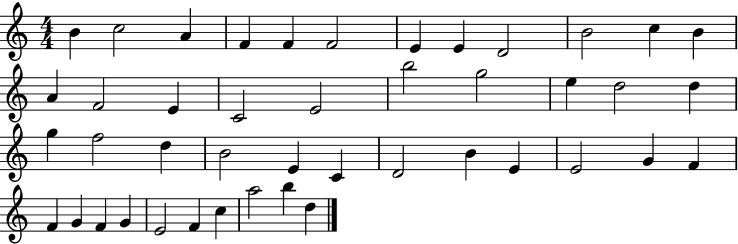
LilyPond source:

{
  \clef treble
  \numericTimeSignature
  \time 4/4
  \key c \major
  b'4 c''2 a'4 | f'4 f'4 f'2 | e'4 e'4 d'2 | b'2 c''4 b'4 | \break a'4 f'2 e'4 | c'2 e'2 | b''2 g''2 | e''4 d''2 d''4 | \break g''4 f''2 d''4 | b'2 e'4 c'4 | d'2 b'4 e'4 | e'2 g'4 f'4 | \break f'4 g'4 f'4 g'4 | e'2 f'4 c''4 | a''2 b''4 d''4 | \bar "|."
}